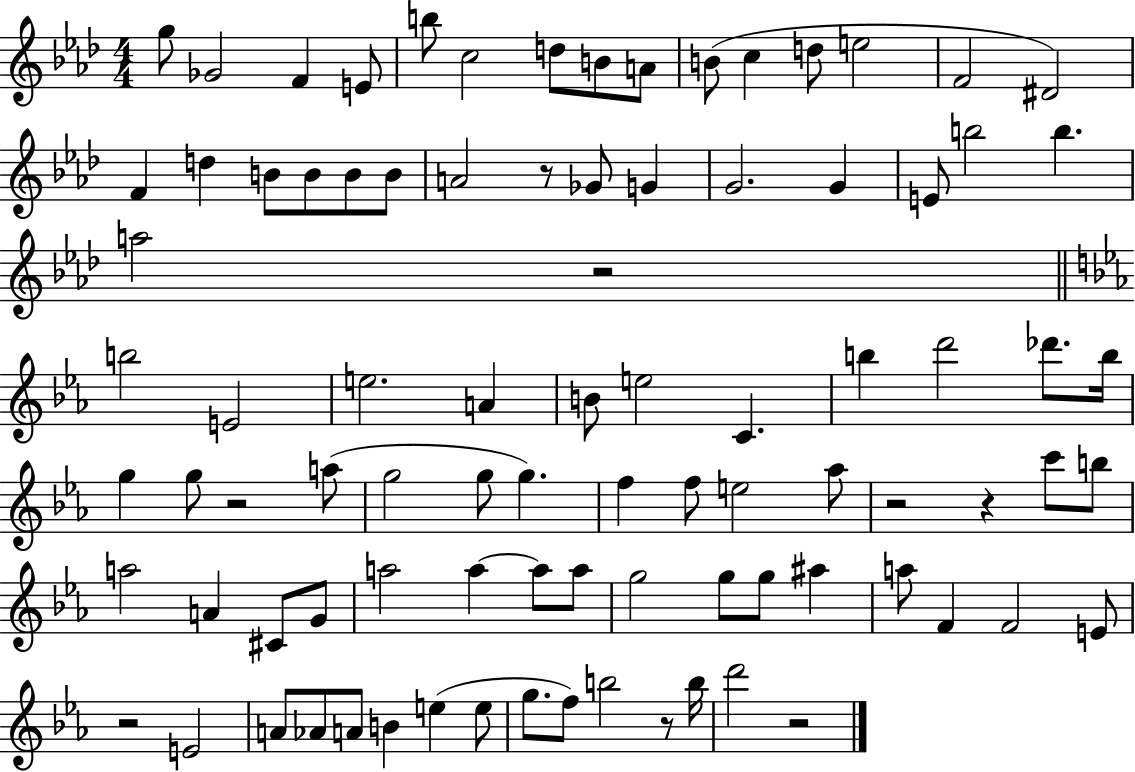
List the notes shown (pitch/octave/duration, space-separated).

G5/e Gb4/h F4/q E4/e B5/e C5/h D5/e B4/e A4/e B4/e C5/q D5/e E5/h F4/h D#4/h F4/q D5/q B4/e B4/e B4/e B4/e A4/h R/e Gb4/e G4/q G4/h. G4/q E4/e B5/h B5/q. A5/h R/h B5/h E4/h E5/h. A4/q B4/e E5/h C4/q. B5/q D6/h Db6/e. B5/s G5/q G5/e R/h A5/e G5/h G5/e G5/q. F5/q F5/e E5/h Ab5/e R/h R/q C6/e B5/e A5/h A4/q C#4/e G4/e A5/h A5/q A5/e A5/e G5/h G5/e G5/e A#5/q A5/e F4/q F4/h E4/e R/h E4/h A4/e Ab4/e A4/e B4/q E5/q E5/e G5/e. F5/e B5/h R/e B5/s D6/h R/h